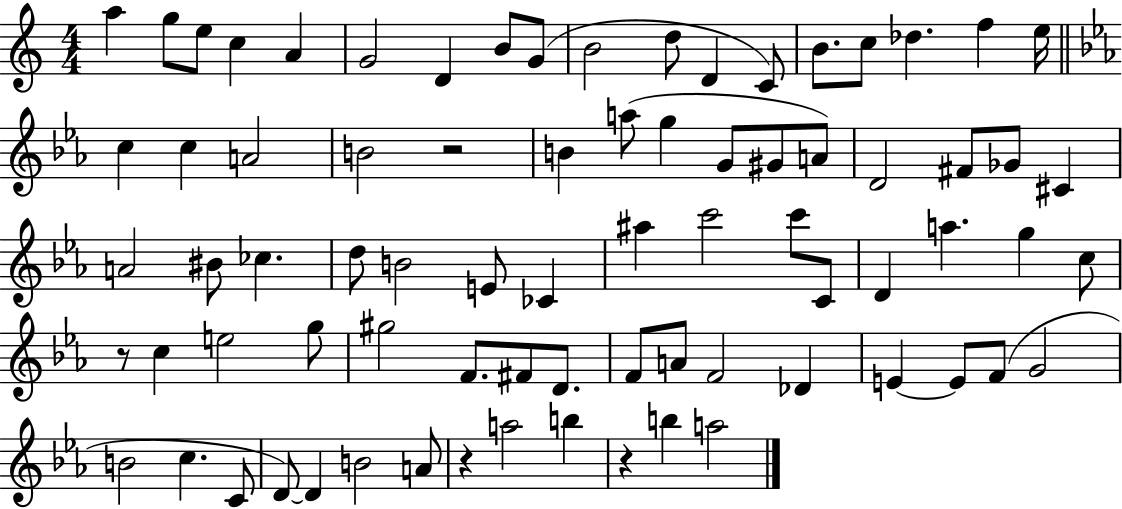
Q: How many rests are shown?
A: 4